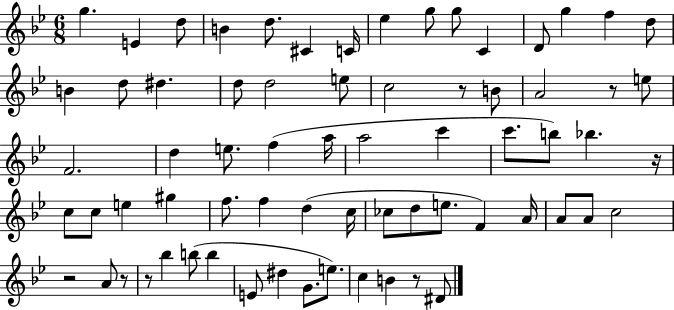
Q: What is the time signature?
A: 6/8